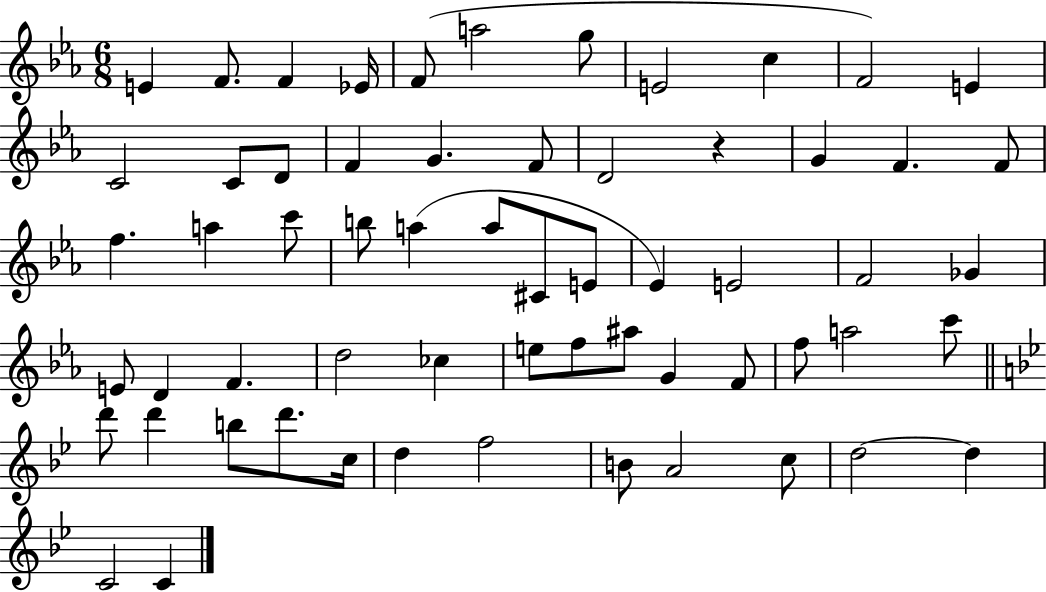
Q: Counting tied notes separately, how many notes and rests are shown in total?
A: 61